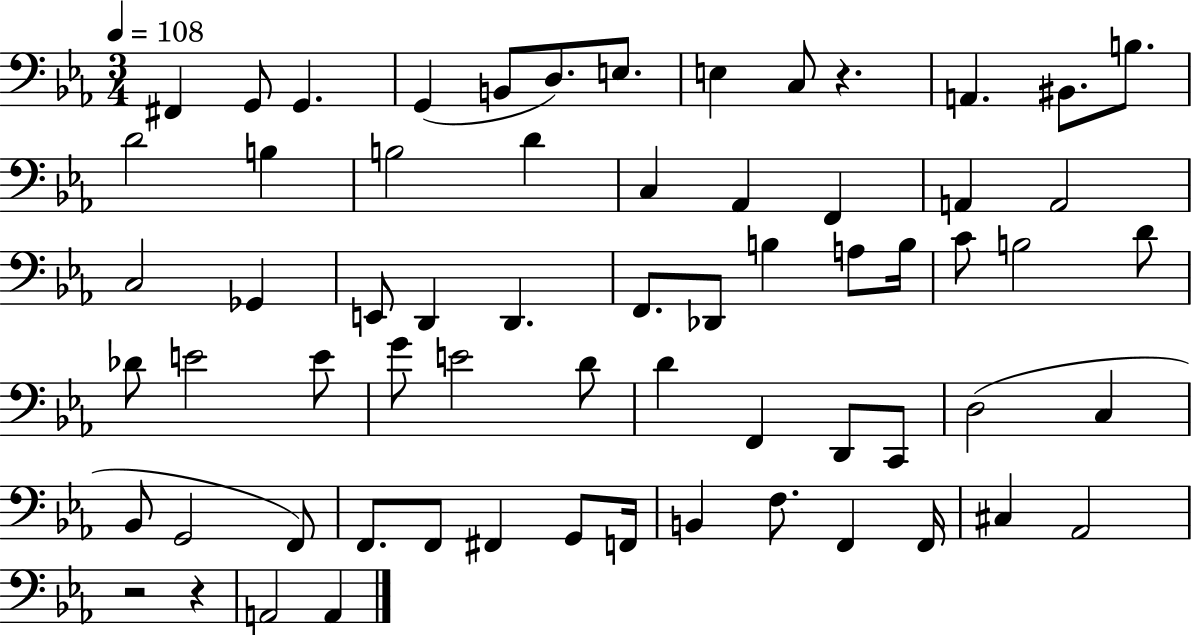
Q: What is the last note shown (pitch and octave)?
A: A2